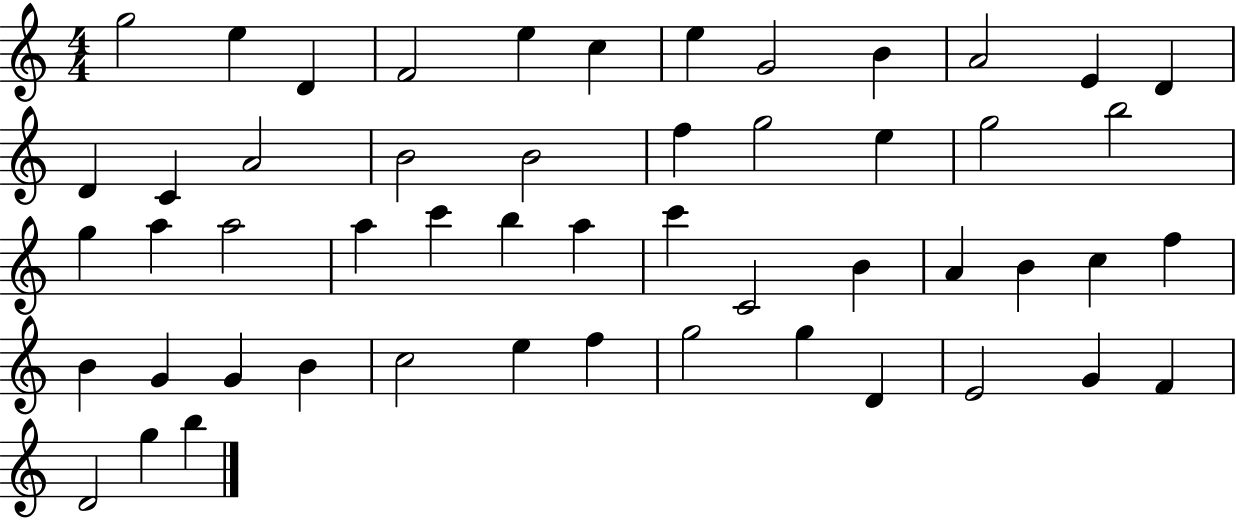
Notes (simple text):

G5/h E5/q D4/q F4/h E5/q C5/q E5/q G4/h B4/q A4/h E4/q D4/q D4/q C4/q A4/h B4/h B4/h F5/q G5/h E5/q G5/h B5/h G5/q A5/q A5/h A5/q C6/q B5/q A5/q C6/q C4/h B4/q A4/q B4/q C5/q F5/q B4/q G4/q G4/q B4/q C5/h E5/q F5/q G5/h G5/q D4/q E4/h G4/q F4/q D4/h G5/q B5/q